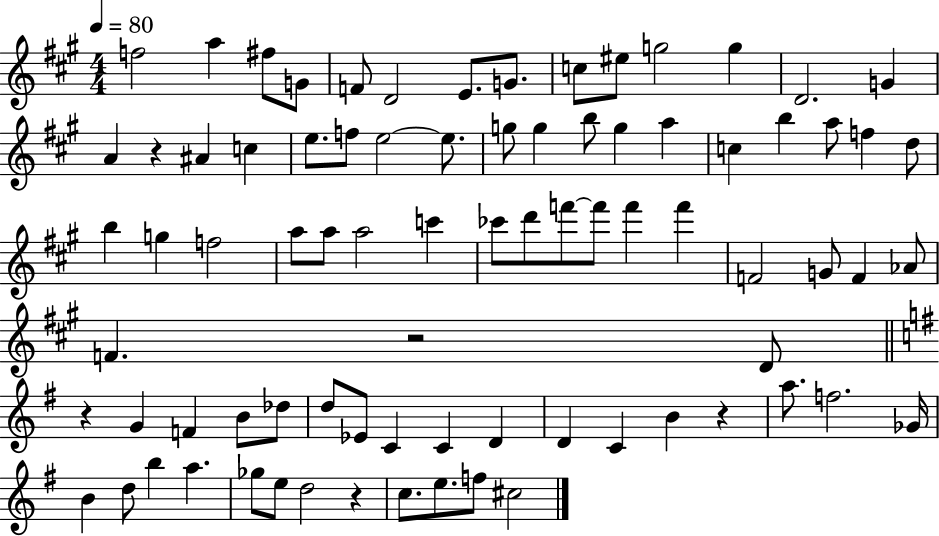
F5/h A5/q F#5/e G4/e F4/e D4/h E4/e. G4/e. C5/e E#5/e G5/h G5/q D4/h. G4/q A4/q R/q A#4/q C5/q E5/e. F5/e E5/h E5/e. G5/e G5/q B5/e G5/q A5/q C5/q B5/q A5/e F5/q D5/e B5/q G5/q F5/h A5/e A5/e A5/h C6/q Cb6/e D6/e F6/e F6/e F6/q F6/q F4/h G4/e F4/q Ab4/e F4/q. R/h D4/e R/q G4/q F4/q B4/e Db5/e D5/e Eb4/e C4/q C4/q D4/q D4/q C4/q B4/q R/q A5/e. F5/h. Gb4/s B4/q D5/e B5/q A5/q. Gb5/e E5/e D5/h R/q C5/e. E5/e. F5/e C#5/h